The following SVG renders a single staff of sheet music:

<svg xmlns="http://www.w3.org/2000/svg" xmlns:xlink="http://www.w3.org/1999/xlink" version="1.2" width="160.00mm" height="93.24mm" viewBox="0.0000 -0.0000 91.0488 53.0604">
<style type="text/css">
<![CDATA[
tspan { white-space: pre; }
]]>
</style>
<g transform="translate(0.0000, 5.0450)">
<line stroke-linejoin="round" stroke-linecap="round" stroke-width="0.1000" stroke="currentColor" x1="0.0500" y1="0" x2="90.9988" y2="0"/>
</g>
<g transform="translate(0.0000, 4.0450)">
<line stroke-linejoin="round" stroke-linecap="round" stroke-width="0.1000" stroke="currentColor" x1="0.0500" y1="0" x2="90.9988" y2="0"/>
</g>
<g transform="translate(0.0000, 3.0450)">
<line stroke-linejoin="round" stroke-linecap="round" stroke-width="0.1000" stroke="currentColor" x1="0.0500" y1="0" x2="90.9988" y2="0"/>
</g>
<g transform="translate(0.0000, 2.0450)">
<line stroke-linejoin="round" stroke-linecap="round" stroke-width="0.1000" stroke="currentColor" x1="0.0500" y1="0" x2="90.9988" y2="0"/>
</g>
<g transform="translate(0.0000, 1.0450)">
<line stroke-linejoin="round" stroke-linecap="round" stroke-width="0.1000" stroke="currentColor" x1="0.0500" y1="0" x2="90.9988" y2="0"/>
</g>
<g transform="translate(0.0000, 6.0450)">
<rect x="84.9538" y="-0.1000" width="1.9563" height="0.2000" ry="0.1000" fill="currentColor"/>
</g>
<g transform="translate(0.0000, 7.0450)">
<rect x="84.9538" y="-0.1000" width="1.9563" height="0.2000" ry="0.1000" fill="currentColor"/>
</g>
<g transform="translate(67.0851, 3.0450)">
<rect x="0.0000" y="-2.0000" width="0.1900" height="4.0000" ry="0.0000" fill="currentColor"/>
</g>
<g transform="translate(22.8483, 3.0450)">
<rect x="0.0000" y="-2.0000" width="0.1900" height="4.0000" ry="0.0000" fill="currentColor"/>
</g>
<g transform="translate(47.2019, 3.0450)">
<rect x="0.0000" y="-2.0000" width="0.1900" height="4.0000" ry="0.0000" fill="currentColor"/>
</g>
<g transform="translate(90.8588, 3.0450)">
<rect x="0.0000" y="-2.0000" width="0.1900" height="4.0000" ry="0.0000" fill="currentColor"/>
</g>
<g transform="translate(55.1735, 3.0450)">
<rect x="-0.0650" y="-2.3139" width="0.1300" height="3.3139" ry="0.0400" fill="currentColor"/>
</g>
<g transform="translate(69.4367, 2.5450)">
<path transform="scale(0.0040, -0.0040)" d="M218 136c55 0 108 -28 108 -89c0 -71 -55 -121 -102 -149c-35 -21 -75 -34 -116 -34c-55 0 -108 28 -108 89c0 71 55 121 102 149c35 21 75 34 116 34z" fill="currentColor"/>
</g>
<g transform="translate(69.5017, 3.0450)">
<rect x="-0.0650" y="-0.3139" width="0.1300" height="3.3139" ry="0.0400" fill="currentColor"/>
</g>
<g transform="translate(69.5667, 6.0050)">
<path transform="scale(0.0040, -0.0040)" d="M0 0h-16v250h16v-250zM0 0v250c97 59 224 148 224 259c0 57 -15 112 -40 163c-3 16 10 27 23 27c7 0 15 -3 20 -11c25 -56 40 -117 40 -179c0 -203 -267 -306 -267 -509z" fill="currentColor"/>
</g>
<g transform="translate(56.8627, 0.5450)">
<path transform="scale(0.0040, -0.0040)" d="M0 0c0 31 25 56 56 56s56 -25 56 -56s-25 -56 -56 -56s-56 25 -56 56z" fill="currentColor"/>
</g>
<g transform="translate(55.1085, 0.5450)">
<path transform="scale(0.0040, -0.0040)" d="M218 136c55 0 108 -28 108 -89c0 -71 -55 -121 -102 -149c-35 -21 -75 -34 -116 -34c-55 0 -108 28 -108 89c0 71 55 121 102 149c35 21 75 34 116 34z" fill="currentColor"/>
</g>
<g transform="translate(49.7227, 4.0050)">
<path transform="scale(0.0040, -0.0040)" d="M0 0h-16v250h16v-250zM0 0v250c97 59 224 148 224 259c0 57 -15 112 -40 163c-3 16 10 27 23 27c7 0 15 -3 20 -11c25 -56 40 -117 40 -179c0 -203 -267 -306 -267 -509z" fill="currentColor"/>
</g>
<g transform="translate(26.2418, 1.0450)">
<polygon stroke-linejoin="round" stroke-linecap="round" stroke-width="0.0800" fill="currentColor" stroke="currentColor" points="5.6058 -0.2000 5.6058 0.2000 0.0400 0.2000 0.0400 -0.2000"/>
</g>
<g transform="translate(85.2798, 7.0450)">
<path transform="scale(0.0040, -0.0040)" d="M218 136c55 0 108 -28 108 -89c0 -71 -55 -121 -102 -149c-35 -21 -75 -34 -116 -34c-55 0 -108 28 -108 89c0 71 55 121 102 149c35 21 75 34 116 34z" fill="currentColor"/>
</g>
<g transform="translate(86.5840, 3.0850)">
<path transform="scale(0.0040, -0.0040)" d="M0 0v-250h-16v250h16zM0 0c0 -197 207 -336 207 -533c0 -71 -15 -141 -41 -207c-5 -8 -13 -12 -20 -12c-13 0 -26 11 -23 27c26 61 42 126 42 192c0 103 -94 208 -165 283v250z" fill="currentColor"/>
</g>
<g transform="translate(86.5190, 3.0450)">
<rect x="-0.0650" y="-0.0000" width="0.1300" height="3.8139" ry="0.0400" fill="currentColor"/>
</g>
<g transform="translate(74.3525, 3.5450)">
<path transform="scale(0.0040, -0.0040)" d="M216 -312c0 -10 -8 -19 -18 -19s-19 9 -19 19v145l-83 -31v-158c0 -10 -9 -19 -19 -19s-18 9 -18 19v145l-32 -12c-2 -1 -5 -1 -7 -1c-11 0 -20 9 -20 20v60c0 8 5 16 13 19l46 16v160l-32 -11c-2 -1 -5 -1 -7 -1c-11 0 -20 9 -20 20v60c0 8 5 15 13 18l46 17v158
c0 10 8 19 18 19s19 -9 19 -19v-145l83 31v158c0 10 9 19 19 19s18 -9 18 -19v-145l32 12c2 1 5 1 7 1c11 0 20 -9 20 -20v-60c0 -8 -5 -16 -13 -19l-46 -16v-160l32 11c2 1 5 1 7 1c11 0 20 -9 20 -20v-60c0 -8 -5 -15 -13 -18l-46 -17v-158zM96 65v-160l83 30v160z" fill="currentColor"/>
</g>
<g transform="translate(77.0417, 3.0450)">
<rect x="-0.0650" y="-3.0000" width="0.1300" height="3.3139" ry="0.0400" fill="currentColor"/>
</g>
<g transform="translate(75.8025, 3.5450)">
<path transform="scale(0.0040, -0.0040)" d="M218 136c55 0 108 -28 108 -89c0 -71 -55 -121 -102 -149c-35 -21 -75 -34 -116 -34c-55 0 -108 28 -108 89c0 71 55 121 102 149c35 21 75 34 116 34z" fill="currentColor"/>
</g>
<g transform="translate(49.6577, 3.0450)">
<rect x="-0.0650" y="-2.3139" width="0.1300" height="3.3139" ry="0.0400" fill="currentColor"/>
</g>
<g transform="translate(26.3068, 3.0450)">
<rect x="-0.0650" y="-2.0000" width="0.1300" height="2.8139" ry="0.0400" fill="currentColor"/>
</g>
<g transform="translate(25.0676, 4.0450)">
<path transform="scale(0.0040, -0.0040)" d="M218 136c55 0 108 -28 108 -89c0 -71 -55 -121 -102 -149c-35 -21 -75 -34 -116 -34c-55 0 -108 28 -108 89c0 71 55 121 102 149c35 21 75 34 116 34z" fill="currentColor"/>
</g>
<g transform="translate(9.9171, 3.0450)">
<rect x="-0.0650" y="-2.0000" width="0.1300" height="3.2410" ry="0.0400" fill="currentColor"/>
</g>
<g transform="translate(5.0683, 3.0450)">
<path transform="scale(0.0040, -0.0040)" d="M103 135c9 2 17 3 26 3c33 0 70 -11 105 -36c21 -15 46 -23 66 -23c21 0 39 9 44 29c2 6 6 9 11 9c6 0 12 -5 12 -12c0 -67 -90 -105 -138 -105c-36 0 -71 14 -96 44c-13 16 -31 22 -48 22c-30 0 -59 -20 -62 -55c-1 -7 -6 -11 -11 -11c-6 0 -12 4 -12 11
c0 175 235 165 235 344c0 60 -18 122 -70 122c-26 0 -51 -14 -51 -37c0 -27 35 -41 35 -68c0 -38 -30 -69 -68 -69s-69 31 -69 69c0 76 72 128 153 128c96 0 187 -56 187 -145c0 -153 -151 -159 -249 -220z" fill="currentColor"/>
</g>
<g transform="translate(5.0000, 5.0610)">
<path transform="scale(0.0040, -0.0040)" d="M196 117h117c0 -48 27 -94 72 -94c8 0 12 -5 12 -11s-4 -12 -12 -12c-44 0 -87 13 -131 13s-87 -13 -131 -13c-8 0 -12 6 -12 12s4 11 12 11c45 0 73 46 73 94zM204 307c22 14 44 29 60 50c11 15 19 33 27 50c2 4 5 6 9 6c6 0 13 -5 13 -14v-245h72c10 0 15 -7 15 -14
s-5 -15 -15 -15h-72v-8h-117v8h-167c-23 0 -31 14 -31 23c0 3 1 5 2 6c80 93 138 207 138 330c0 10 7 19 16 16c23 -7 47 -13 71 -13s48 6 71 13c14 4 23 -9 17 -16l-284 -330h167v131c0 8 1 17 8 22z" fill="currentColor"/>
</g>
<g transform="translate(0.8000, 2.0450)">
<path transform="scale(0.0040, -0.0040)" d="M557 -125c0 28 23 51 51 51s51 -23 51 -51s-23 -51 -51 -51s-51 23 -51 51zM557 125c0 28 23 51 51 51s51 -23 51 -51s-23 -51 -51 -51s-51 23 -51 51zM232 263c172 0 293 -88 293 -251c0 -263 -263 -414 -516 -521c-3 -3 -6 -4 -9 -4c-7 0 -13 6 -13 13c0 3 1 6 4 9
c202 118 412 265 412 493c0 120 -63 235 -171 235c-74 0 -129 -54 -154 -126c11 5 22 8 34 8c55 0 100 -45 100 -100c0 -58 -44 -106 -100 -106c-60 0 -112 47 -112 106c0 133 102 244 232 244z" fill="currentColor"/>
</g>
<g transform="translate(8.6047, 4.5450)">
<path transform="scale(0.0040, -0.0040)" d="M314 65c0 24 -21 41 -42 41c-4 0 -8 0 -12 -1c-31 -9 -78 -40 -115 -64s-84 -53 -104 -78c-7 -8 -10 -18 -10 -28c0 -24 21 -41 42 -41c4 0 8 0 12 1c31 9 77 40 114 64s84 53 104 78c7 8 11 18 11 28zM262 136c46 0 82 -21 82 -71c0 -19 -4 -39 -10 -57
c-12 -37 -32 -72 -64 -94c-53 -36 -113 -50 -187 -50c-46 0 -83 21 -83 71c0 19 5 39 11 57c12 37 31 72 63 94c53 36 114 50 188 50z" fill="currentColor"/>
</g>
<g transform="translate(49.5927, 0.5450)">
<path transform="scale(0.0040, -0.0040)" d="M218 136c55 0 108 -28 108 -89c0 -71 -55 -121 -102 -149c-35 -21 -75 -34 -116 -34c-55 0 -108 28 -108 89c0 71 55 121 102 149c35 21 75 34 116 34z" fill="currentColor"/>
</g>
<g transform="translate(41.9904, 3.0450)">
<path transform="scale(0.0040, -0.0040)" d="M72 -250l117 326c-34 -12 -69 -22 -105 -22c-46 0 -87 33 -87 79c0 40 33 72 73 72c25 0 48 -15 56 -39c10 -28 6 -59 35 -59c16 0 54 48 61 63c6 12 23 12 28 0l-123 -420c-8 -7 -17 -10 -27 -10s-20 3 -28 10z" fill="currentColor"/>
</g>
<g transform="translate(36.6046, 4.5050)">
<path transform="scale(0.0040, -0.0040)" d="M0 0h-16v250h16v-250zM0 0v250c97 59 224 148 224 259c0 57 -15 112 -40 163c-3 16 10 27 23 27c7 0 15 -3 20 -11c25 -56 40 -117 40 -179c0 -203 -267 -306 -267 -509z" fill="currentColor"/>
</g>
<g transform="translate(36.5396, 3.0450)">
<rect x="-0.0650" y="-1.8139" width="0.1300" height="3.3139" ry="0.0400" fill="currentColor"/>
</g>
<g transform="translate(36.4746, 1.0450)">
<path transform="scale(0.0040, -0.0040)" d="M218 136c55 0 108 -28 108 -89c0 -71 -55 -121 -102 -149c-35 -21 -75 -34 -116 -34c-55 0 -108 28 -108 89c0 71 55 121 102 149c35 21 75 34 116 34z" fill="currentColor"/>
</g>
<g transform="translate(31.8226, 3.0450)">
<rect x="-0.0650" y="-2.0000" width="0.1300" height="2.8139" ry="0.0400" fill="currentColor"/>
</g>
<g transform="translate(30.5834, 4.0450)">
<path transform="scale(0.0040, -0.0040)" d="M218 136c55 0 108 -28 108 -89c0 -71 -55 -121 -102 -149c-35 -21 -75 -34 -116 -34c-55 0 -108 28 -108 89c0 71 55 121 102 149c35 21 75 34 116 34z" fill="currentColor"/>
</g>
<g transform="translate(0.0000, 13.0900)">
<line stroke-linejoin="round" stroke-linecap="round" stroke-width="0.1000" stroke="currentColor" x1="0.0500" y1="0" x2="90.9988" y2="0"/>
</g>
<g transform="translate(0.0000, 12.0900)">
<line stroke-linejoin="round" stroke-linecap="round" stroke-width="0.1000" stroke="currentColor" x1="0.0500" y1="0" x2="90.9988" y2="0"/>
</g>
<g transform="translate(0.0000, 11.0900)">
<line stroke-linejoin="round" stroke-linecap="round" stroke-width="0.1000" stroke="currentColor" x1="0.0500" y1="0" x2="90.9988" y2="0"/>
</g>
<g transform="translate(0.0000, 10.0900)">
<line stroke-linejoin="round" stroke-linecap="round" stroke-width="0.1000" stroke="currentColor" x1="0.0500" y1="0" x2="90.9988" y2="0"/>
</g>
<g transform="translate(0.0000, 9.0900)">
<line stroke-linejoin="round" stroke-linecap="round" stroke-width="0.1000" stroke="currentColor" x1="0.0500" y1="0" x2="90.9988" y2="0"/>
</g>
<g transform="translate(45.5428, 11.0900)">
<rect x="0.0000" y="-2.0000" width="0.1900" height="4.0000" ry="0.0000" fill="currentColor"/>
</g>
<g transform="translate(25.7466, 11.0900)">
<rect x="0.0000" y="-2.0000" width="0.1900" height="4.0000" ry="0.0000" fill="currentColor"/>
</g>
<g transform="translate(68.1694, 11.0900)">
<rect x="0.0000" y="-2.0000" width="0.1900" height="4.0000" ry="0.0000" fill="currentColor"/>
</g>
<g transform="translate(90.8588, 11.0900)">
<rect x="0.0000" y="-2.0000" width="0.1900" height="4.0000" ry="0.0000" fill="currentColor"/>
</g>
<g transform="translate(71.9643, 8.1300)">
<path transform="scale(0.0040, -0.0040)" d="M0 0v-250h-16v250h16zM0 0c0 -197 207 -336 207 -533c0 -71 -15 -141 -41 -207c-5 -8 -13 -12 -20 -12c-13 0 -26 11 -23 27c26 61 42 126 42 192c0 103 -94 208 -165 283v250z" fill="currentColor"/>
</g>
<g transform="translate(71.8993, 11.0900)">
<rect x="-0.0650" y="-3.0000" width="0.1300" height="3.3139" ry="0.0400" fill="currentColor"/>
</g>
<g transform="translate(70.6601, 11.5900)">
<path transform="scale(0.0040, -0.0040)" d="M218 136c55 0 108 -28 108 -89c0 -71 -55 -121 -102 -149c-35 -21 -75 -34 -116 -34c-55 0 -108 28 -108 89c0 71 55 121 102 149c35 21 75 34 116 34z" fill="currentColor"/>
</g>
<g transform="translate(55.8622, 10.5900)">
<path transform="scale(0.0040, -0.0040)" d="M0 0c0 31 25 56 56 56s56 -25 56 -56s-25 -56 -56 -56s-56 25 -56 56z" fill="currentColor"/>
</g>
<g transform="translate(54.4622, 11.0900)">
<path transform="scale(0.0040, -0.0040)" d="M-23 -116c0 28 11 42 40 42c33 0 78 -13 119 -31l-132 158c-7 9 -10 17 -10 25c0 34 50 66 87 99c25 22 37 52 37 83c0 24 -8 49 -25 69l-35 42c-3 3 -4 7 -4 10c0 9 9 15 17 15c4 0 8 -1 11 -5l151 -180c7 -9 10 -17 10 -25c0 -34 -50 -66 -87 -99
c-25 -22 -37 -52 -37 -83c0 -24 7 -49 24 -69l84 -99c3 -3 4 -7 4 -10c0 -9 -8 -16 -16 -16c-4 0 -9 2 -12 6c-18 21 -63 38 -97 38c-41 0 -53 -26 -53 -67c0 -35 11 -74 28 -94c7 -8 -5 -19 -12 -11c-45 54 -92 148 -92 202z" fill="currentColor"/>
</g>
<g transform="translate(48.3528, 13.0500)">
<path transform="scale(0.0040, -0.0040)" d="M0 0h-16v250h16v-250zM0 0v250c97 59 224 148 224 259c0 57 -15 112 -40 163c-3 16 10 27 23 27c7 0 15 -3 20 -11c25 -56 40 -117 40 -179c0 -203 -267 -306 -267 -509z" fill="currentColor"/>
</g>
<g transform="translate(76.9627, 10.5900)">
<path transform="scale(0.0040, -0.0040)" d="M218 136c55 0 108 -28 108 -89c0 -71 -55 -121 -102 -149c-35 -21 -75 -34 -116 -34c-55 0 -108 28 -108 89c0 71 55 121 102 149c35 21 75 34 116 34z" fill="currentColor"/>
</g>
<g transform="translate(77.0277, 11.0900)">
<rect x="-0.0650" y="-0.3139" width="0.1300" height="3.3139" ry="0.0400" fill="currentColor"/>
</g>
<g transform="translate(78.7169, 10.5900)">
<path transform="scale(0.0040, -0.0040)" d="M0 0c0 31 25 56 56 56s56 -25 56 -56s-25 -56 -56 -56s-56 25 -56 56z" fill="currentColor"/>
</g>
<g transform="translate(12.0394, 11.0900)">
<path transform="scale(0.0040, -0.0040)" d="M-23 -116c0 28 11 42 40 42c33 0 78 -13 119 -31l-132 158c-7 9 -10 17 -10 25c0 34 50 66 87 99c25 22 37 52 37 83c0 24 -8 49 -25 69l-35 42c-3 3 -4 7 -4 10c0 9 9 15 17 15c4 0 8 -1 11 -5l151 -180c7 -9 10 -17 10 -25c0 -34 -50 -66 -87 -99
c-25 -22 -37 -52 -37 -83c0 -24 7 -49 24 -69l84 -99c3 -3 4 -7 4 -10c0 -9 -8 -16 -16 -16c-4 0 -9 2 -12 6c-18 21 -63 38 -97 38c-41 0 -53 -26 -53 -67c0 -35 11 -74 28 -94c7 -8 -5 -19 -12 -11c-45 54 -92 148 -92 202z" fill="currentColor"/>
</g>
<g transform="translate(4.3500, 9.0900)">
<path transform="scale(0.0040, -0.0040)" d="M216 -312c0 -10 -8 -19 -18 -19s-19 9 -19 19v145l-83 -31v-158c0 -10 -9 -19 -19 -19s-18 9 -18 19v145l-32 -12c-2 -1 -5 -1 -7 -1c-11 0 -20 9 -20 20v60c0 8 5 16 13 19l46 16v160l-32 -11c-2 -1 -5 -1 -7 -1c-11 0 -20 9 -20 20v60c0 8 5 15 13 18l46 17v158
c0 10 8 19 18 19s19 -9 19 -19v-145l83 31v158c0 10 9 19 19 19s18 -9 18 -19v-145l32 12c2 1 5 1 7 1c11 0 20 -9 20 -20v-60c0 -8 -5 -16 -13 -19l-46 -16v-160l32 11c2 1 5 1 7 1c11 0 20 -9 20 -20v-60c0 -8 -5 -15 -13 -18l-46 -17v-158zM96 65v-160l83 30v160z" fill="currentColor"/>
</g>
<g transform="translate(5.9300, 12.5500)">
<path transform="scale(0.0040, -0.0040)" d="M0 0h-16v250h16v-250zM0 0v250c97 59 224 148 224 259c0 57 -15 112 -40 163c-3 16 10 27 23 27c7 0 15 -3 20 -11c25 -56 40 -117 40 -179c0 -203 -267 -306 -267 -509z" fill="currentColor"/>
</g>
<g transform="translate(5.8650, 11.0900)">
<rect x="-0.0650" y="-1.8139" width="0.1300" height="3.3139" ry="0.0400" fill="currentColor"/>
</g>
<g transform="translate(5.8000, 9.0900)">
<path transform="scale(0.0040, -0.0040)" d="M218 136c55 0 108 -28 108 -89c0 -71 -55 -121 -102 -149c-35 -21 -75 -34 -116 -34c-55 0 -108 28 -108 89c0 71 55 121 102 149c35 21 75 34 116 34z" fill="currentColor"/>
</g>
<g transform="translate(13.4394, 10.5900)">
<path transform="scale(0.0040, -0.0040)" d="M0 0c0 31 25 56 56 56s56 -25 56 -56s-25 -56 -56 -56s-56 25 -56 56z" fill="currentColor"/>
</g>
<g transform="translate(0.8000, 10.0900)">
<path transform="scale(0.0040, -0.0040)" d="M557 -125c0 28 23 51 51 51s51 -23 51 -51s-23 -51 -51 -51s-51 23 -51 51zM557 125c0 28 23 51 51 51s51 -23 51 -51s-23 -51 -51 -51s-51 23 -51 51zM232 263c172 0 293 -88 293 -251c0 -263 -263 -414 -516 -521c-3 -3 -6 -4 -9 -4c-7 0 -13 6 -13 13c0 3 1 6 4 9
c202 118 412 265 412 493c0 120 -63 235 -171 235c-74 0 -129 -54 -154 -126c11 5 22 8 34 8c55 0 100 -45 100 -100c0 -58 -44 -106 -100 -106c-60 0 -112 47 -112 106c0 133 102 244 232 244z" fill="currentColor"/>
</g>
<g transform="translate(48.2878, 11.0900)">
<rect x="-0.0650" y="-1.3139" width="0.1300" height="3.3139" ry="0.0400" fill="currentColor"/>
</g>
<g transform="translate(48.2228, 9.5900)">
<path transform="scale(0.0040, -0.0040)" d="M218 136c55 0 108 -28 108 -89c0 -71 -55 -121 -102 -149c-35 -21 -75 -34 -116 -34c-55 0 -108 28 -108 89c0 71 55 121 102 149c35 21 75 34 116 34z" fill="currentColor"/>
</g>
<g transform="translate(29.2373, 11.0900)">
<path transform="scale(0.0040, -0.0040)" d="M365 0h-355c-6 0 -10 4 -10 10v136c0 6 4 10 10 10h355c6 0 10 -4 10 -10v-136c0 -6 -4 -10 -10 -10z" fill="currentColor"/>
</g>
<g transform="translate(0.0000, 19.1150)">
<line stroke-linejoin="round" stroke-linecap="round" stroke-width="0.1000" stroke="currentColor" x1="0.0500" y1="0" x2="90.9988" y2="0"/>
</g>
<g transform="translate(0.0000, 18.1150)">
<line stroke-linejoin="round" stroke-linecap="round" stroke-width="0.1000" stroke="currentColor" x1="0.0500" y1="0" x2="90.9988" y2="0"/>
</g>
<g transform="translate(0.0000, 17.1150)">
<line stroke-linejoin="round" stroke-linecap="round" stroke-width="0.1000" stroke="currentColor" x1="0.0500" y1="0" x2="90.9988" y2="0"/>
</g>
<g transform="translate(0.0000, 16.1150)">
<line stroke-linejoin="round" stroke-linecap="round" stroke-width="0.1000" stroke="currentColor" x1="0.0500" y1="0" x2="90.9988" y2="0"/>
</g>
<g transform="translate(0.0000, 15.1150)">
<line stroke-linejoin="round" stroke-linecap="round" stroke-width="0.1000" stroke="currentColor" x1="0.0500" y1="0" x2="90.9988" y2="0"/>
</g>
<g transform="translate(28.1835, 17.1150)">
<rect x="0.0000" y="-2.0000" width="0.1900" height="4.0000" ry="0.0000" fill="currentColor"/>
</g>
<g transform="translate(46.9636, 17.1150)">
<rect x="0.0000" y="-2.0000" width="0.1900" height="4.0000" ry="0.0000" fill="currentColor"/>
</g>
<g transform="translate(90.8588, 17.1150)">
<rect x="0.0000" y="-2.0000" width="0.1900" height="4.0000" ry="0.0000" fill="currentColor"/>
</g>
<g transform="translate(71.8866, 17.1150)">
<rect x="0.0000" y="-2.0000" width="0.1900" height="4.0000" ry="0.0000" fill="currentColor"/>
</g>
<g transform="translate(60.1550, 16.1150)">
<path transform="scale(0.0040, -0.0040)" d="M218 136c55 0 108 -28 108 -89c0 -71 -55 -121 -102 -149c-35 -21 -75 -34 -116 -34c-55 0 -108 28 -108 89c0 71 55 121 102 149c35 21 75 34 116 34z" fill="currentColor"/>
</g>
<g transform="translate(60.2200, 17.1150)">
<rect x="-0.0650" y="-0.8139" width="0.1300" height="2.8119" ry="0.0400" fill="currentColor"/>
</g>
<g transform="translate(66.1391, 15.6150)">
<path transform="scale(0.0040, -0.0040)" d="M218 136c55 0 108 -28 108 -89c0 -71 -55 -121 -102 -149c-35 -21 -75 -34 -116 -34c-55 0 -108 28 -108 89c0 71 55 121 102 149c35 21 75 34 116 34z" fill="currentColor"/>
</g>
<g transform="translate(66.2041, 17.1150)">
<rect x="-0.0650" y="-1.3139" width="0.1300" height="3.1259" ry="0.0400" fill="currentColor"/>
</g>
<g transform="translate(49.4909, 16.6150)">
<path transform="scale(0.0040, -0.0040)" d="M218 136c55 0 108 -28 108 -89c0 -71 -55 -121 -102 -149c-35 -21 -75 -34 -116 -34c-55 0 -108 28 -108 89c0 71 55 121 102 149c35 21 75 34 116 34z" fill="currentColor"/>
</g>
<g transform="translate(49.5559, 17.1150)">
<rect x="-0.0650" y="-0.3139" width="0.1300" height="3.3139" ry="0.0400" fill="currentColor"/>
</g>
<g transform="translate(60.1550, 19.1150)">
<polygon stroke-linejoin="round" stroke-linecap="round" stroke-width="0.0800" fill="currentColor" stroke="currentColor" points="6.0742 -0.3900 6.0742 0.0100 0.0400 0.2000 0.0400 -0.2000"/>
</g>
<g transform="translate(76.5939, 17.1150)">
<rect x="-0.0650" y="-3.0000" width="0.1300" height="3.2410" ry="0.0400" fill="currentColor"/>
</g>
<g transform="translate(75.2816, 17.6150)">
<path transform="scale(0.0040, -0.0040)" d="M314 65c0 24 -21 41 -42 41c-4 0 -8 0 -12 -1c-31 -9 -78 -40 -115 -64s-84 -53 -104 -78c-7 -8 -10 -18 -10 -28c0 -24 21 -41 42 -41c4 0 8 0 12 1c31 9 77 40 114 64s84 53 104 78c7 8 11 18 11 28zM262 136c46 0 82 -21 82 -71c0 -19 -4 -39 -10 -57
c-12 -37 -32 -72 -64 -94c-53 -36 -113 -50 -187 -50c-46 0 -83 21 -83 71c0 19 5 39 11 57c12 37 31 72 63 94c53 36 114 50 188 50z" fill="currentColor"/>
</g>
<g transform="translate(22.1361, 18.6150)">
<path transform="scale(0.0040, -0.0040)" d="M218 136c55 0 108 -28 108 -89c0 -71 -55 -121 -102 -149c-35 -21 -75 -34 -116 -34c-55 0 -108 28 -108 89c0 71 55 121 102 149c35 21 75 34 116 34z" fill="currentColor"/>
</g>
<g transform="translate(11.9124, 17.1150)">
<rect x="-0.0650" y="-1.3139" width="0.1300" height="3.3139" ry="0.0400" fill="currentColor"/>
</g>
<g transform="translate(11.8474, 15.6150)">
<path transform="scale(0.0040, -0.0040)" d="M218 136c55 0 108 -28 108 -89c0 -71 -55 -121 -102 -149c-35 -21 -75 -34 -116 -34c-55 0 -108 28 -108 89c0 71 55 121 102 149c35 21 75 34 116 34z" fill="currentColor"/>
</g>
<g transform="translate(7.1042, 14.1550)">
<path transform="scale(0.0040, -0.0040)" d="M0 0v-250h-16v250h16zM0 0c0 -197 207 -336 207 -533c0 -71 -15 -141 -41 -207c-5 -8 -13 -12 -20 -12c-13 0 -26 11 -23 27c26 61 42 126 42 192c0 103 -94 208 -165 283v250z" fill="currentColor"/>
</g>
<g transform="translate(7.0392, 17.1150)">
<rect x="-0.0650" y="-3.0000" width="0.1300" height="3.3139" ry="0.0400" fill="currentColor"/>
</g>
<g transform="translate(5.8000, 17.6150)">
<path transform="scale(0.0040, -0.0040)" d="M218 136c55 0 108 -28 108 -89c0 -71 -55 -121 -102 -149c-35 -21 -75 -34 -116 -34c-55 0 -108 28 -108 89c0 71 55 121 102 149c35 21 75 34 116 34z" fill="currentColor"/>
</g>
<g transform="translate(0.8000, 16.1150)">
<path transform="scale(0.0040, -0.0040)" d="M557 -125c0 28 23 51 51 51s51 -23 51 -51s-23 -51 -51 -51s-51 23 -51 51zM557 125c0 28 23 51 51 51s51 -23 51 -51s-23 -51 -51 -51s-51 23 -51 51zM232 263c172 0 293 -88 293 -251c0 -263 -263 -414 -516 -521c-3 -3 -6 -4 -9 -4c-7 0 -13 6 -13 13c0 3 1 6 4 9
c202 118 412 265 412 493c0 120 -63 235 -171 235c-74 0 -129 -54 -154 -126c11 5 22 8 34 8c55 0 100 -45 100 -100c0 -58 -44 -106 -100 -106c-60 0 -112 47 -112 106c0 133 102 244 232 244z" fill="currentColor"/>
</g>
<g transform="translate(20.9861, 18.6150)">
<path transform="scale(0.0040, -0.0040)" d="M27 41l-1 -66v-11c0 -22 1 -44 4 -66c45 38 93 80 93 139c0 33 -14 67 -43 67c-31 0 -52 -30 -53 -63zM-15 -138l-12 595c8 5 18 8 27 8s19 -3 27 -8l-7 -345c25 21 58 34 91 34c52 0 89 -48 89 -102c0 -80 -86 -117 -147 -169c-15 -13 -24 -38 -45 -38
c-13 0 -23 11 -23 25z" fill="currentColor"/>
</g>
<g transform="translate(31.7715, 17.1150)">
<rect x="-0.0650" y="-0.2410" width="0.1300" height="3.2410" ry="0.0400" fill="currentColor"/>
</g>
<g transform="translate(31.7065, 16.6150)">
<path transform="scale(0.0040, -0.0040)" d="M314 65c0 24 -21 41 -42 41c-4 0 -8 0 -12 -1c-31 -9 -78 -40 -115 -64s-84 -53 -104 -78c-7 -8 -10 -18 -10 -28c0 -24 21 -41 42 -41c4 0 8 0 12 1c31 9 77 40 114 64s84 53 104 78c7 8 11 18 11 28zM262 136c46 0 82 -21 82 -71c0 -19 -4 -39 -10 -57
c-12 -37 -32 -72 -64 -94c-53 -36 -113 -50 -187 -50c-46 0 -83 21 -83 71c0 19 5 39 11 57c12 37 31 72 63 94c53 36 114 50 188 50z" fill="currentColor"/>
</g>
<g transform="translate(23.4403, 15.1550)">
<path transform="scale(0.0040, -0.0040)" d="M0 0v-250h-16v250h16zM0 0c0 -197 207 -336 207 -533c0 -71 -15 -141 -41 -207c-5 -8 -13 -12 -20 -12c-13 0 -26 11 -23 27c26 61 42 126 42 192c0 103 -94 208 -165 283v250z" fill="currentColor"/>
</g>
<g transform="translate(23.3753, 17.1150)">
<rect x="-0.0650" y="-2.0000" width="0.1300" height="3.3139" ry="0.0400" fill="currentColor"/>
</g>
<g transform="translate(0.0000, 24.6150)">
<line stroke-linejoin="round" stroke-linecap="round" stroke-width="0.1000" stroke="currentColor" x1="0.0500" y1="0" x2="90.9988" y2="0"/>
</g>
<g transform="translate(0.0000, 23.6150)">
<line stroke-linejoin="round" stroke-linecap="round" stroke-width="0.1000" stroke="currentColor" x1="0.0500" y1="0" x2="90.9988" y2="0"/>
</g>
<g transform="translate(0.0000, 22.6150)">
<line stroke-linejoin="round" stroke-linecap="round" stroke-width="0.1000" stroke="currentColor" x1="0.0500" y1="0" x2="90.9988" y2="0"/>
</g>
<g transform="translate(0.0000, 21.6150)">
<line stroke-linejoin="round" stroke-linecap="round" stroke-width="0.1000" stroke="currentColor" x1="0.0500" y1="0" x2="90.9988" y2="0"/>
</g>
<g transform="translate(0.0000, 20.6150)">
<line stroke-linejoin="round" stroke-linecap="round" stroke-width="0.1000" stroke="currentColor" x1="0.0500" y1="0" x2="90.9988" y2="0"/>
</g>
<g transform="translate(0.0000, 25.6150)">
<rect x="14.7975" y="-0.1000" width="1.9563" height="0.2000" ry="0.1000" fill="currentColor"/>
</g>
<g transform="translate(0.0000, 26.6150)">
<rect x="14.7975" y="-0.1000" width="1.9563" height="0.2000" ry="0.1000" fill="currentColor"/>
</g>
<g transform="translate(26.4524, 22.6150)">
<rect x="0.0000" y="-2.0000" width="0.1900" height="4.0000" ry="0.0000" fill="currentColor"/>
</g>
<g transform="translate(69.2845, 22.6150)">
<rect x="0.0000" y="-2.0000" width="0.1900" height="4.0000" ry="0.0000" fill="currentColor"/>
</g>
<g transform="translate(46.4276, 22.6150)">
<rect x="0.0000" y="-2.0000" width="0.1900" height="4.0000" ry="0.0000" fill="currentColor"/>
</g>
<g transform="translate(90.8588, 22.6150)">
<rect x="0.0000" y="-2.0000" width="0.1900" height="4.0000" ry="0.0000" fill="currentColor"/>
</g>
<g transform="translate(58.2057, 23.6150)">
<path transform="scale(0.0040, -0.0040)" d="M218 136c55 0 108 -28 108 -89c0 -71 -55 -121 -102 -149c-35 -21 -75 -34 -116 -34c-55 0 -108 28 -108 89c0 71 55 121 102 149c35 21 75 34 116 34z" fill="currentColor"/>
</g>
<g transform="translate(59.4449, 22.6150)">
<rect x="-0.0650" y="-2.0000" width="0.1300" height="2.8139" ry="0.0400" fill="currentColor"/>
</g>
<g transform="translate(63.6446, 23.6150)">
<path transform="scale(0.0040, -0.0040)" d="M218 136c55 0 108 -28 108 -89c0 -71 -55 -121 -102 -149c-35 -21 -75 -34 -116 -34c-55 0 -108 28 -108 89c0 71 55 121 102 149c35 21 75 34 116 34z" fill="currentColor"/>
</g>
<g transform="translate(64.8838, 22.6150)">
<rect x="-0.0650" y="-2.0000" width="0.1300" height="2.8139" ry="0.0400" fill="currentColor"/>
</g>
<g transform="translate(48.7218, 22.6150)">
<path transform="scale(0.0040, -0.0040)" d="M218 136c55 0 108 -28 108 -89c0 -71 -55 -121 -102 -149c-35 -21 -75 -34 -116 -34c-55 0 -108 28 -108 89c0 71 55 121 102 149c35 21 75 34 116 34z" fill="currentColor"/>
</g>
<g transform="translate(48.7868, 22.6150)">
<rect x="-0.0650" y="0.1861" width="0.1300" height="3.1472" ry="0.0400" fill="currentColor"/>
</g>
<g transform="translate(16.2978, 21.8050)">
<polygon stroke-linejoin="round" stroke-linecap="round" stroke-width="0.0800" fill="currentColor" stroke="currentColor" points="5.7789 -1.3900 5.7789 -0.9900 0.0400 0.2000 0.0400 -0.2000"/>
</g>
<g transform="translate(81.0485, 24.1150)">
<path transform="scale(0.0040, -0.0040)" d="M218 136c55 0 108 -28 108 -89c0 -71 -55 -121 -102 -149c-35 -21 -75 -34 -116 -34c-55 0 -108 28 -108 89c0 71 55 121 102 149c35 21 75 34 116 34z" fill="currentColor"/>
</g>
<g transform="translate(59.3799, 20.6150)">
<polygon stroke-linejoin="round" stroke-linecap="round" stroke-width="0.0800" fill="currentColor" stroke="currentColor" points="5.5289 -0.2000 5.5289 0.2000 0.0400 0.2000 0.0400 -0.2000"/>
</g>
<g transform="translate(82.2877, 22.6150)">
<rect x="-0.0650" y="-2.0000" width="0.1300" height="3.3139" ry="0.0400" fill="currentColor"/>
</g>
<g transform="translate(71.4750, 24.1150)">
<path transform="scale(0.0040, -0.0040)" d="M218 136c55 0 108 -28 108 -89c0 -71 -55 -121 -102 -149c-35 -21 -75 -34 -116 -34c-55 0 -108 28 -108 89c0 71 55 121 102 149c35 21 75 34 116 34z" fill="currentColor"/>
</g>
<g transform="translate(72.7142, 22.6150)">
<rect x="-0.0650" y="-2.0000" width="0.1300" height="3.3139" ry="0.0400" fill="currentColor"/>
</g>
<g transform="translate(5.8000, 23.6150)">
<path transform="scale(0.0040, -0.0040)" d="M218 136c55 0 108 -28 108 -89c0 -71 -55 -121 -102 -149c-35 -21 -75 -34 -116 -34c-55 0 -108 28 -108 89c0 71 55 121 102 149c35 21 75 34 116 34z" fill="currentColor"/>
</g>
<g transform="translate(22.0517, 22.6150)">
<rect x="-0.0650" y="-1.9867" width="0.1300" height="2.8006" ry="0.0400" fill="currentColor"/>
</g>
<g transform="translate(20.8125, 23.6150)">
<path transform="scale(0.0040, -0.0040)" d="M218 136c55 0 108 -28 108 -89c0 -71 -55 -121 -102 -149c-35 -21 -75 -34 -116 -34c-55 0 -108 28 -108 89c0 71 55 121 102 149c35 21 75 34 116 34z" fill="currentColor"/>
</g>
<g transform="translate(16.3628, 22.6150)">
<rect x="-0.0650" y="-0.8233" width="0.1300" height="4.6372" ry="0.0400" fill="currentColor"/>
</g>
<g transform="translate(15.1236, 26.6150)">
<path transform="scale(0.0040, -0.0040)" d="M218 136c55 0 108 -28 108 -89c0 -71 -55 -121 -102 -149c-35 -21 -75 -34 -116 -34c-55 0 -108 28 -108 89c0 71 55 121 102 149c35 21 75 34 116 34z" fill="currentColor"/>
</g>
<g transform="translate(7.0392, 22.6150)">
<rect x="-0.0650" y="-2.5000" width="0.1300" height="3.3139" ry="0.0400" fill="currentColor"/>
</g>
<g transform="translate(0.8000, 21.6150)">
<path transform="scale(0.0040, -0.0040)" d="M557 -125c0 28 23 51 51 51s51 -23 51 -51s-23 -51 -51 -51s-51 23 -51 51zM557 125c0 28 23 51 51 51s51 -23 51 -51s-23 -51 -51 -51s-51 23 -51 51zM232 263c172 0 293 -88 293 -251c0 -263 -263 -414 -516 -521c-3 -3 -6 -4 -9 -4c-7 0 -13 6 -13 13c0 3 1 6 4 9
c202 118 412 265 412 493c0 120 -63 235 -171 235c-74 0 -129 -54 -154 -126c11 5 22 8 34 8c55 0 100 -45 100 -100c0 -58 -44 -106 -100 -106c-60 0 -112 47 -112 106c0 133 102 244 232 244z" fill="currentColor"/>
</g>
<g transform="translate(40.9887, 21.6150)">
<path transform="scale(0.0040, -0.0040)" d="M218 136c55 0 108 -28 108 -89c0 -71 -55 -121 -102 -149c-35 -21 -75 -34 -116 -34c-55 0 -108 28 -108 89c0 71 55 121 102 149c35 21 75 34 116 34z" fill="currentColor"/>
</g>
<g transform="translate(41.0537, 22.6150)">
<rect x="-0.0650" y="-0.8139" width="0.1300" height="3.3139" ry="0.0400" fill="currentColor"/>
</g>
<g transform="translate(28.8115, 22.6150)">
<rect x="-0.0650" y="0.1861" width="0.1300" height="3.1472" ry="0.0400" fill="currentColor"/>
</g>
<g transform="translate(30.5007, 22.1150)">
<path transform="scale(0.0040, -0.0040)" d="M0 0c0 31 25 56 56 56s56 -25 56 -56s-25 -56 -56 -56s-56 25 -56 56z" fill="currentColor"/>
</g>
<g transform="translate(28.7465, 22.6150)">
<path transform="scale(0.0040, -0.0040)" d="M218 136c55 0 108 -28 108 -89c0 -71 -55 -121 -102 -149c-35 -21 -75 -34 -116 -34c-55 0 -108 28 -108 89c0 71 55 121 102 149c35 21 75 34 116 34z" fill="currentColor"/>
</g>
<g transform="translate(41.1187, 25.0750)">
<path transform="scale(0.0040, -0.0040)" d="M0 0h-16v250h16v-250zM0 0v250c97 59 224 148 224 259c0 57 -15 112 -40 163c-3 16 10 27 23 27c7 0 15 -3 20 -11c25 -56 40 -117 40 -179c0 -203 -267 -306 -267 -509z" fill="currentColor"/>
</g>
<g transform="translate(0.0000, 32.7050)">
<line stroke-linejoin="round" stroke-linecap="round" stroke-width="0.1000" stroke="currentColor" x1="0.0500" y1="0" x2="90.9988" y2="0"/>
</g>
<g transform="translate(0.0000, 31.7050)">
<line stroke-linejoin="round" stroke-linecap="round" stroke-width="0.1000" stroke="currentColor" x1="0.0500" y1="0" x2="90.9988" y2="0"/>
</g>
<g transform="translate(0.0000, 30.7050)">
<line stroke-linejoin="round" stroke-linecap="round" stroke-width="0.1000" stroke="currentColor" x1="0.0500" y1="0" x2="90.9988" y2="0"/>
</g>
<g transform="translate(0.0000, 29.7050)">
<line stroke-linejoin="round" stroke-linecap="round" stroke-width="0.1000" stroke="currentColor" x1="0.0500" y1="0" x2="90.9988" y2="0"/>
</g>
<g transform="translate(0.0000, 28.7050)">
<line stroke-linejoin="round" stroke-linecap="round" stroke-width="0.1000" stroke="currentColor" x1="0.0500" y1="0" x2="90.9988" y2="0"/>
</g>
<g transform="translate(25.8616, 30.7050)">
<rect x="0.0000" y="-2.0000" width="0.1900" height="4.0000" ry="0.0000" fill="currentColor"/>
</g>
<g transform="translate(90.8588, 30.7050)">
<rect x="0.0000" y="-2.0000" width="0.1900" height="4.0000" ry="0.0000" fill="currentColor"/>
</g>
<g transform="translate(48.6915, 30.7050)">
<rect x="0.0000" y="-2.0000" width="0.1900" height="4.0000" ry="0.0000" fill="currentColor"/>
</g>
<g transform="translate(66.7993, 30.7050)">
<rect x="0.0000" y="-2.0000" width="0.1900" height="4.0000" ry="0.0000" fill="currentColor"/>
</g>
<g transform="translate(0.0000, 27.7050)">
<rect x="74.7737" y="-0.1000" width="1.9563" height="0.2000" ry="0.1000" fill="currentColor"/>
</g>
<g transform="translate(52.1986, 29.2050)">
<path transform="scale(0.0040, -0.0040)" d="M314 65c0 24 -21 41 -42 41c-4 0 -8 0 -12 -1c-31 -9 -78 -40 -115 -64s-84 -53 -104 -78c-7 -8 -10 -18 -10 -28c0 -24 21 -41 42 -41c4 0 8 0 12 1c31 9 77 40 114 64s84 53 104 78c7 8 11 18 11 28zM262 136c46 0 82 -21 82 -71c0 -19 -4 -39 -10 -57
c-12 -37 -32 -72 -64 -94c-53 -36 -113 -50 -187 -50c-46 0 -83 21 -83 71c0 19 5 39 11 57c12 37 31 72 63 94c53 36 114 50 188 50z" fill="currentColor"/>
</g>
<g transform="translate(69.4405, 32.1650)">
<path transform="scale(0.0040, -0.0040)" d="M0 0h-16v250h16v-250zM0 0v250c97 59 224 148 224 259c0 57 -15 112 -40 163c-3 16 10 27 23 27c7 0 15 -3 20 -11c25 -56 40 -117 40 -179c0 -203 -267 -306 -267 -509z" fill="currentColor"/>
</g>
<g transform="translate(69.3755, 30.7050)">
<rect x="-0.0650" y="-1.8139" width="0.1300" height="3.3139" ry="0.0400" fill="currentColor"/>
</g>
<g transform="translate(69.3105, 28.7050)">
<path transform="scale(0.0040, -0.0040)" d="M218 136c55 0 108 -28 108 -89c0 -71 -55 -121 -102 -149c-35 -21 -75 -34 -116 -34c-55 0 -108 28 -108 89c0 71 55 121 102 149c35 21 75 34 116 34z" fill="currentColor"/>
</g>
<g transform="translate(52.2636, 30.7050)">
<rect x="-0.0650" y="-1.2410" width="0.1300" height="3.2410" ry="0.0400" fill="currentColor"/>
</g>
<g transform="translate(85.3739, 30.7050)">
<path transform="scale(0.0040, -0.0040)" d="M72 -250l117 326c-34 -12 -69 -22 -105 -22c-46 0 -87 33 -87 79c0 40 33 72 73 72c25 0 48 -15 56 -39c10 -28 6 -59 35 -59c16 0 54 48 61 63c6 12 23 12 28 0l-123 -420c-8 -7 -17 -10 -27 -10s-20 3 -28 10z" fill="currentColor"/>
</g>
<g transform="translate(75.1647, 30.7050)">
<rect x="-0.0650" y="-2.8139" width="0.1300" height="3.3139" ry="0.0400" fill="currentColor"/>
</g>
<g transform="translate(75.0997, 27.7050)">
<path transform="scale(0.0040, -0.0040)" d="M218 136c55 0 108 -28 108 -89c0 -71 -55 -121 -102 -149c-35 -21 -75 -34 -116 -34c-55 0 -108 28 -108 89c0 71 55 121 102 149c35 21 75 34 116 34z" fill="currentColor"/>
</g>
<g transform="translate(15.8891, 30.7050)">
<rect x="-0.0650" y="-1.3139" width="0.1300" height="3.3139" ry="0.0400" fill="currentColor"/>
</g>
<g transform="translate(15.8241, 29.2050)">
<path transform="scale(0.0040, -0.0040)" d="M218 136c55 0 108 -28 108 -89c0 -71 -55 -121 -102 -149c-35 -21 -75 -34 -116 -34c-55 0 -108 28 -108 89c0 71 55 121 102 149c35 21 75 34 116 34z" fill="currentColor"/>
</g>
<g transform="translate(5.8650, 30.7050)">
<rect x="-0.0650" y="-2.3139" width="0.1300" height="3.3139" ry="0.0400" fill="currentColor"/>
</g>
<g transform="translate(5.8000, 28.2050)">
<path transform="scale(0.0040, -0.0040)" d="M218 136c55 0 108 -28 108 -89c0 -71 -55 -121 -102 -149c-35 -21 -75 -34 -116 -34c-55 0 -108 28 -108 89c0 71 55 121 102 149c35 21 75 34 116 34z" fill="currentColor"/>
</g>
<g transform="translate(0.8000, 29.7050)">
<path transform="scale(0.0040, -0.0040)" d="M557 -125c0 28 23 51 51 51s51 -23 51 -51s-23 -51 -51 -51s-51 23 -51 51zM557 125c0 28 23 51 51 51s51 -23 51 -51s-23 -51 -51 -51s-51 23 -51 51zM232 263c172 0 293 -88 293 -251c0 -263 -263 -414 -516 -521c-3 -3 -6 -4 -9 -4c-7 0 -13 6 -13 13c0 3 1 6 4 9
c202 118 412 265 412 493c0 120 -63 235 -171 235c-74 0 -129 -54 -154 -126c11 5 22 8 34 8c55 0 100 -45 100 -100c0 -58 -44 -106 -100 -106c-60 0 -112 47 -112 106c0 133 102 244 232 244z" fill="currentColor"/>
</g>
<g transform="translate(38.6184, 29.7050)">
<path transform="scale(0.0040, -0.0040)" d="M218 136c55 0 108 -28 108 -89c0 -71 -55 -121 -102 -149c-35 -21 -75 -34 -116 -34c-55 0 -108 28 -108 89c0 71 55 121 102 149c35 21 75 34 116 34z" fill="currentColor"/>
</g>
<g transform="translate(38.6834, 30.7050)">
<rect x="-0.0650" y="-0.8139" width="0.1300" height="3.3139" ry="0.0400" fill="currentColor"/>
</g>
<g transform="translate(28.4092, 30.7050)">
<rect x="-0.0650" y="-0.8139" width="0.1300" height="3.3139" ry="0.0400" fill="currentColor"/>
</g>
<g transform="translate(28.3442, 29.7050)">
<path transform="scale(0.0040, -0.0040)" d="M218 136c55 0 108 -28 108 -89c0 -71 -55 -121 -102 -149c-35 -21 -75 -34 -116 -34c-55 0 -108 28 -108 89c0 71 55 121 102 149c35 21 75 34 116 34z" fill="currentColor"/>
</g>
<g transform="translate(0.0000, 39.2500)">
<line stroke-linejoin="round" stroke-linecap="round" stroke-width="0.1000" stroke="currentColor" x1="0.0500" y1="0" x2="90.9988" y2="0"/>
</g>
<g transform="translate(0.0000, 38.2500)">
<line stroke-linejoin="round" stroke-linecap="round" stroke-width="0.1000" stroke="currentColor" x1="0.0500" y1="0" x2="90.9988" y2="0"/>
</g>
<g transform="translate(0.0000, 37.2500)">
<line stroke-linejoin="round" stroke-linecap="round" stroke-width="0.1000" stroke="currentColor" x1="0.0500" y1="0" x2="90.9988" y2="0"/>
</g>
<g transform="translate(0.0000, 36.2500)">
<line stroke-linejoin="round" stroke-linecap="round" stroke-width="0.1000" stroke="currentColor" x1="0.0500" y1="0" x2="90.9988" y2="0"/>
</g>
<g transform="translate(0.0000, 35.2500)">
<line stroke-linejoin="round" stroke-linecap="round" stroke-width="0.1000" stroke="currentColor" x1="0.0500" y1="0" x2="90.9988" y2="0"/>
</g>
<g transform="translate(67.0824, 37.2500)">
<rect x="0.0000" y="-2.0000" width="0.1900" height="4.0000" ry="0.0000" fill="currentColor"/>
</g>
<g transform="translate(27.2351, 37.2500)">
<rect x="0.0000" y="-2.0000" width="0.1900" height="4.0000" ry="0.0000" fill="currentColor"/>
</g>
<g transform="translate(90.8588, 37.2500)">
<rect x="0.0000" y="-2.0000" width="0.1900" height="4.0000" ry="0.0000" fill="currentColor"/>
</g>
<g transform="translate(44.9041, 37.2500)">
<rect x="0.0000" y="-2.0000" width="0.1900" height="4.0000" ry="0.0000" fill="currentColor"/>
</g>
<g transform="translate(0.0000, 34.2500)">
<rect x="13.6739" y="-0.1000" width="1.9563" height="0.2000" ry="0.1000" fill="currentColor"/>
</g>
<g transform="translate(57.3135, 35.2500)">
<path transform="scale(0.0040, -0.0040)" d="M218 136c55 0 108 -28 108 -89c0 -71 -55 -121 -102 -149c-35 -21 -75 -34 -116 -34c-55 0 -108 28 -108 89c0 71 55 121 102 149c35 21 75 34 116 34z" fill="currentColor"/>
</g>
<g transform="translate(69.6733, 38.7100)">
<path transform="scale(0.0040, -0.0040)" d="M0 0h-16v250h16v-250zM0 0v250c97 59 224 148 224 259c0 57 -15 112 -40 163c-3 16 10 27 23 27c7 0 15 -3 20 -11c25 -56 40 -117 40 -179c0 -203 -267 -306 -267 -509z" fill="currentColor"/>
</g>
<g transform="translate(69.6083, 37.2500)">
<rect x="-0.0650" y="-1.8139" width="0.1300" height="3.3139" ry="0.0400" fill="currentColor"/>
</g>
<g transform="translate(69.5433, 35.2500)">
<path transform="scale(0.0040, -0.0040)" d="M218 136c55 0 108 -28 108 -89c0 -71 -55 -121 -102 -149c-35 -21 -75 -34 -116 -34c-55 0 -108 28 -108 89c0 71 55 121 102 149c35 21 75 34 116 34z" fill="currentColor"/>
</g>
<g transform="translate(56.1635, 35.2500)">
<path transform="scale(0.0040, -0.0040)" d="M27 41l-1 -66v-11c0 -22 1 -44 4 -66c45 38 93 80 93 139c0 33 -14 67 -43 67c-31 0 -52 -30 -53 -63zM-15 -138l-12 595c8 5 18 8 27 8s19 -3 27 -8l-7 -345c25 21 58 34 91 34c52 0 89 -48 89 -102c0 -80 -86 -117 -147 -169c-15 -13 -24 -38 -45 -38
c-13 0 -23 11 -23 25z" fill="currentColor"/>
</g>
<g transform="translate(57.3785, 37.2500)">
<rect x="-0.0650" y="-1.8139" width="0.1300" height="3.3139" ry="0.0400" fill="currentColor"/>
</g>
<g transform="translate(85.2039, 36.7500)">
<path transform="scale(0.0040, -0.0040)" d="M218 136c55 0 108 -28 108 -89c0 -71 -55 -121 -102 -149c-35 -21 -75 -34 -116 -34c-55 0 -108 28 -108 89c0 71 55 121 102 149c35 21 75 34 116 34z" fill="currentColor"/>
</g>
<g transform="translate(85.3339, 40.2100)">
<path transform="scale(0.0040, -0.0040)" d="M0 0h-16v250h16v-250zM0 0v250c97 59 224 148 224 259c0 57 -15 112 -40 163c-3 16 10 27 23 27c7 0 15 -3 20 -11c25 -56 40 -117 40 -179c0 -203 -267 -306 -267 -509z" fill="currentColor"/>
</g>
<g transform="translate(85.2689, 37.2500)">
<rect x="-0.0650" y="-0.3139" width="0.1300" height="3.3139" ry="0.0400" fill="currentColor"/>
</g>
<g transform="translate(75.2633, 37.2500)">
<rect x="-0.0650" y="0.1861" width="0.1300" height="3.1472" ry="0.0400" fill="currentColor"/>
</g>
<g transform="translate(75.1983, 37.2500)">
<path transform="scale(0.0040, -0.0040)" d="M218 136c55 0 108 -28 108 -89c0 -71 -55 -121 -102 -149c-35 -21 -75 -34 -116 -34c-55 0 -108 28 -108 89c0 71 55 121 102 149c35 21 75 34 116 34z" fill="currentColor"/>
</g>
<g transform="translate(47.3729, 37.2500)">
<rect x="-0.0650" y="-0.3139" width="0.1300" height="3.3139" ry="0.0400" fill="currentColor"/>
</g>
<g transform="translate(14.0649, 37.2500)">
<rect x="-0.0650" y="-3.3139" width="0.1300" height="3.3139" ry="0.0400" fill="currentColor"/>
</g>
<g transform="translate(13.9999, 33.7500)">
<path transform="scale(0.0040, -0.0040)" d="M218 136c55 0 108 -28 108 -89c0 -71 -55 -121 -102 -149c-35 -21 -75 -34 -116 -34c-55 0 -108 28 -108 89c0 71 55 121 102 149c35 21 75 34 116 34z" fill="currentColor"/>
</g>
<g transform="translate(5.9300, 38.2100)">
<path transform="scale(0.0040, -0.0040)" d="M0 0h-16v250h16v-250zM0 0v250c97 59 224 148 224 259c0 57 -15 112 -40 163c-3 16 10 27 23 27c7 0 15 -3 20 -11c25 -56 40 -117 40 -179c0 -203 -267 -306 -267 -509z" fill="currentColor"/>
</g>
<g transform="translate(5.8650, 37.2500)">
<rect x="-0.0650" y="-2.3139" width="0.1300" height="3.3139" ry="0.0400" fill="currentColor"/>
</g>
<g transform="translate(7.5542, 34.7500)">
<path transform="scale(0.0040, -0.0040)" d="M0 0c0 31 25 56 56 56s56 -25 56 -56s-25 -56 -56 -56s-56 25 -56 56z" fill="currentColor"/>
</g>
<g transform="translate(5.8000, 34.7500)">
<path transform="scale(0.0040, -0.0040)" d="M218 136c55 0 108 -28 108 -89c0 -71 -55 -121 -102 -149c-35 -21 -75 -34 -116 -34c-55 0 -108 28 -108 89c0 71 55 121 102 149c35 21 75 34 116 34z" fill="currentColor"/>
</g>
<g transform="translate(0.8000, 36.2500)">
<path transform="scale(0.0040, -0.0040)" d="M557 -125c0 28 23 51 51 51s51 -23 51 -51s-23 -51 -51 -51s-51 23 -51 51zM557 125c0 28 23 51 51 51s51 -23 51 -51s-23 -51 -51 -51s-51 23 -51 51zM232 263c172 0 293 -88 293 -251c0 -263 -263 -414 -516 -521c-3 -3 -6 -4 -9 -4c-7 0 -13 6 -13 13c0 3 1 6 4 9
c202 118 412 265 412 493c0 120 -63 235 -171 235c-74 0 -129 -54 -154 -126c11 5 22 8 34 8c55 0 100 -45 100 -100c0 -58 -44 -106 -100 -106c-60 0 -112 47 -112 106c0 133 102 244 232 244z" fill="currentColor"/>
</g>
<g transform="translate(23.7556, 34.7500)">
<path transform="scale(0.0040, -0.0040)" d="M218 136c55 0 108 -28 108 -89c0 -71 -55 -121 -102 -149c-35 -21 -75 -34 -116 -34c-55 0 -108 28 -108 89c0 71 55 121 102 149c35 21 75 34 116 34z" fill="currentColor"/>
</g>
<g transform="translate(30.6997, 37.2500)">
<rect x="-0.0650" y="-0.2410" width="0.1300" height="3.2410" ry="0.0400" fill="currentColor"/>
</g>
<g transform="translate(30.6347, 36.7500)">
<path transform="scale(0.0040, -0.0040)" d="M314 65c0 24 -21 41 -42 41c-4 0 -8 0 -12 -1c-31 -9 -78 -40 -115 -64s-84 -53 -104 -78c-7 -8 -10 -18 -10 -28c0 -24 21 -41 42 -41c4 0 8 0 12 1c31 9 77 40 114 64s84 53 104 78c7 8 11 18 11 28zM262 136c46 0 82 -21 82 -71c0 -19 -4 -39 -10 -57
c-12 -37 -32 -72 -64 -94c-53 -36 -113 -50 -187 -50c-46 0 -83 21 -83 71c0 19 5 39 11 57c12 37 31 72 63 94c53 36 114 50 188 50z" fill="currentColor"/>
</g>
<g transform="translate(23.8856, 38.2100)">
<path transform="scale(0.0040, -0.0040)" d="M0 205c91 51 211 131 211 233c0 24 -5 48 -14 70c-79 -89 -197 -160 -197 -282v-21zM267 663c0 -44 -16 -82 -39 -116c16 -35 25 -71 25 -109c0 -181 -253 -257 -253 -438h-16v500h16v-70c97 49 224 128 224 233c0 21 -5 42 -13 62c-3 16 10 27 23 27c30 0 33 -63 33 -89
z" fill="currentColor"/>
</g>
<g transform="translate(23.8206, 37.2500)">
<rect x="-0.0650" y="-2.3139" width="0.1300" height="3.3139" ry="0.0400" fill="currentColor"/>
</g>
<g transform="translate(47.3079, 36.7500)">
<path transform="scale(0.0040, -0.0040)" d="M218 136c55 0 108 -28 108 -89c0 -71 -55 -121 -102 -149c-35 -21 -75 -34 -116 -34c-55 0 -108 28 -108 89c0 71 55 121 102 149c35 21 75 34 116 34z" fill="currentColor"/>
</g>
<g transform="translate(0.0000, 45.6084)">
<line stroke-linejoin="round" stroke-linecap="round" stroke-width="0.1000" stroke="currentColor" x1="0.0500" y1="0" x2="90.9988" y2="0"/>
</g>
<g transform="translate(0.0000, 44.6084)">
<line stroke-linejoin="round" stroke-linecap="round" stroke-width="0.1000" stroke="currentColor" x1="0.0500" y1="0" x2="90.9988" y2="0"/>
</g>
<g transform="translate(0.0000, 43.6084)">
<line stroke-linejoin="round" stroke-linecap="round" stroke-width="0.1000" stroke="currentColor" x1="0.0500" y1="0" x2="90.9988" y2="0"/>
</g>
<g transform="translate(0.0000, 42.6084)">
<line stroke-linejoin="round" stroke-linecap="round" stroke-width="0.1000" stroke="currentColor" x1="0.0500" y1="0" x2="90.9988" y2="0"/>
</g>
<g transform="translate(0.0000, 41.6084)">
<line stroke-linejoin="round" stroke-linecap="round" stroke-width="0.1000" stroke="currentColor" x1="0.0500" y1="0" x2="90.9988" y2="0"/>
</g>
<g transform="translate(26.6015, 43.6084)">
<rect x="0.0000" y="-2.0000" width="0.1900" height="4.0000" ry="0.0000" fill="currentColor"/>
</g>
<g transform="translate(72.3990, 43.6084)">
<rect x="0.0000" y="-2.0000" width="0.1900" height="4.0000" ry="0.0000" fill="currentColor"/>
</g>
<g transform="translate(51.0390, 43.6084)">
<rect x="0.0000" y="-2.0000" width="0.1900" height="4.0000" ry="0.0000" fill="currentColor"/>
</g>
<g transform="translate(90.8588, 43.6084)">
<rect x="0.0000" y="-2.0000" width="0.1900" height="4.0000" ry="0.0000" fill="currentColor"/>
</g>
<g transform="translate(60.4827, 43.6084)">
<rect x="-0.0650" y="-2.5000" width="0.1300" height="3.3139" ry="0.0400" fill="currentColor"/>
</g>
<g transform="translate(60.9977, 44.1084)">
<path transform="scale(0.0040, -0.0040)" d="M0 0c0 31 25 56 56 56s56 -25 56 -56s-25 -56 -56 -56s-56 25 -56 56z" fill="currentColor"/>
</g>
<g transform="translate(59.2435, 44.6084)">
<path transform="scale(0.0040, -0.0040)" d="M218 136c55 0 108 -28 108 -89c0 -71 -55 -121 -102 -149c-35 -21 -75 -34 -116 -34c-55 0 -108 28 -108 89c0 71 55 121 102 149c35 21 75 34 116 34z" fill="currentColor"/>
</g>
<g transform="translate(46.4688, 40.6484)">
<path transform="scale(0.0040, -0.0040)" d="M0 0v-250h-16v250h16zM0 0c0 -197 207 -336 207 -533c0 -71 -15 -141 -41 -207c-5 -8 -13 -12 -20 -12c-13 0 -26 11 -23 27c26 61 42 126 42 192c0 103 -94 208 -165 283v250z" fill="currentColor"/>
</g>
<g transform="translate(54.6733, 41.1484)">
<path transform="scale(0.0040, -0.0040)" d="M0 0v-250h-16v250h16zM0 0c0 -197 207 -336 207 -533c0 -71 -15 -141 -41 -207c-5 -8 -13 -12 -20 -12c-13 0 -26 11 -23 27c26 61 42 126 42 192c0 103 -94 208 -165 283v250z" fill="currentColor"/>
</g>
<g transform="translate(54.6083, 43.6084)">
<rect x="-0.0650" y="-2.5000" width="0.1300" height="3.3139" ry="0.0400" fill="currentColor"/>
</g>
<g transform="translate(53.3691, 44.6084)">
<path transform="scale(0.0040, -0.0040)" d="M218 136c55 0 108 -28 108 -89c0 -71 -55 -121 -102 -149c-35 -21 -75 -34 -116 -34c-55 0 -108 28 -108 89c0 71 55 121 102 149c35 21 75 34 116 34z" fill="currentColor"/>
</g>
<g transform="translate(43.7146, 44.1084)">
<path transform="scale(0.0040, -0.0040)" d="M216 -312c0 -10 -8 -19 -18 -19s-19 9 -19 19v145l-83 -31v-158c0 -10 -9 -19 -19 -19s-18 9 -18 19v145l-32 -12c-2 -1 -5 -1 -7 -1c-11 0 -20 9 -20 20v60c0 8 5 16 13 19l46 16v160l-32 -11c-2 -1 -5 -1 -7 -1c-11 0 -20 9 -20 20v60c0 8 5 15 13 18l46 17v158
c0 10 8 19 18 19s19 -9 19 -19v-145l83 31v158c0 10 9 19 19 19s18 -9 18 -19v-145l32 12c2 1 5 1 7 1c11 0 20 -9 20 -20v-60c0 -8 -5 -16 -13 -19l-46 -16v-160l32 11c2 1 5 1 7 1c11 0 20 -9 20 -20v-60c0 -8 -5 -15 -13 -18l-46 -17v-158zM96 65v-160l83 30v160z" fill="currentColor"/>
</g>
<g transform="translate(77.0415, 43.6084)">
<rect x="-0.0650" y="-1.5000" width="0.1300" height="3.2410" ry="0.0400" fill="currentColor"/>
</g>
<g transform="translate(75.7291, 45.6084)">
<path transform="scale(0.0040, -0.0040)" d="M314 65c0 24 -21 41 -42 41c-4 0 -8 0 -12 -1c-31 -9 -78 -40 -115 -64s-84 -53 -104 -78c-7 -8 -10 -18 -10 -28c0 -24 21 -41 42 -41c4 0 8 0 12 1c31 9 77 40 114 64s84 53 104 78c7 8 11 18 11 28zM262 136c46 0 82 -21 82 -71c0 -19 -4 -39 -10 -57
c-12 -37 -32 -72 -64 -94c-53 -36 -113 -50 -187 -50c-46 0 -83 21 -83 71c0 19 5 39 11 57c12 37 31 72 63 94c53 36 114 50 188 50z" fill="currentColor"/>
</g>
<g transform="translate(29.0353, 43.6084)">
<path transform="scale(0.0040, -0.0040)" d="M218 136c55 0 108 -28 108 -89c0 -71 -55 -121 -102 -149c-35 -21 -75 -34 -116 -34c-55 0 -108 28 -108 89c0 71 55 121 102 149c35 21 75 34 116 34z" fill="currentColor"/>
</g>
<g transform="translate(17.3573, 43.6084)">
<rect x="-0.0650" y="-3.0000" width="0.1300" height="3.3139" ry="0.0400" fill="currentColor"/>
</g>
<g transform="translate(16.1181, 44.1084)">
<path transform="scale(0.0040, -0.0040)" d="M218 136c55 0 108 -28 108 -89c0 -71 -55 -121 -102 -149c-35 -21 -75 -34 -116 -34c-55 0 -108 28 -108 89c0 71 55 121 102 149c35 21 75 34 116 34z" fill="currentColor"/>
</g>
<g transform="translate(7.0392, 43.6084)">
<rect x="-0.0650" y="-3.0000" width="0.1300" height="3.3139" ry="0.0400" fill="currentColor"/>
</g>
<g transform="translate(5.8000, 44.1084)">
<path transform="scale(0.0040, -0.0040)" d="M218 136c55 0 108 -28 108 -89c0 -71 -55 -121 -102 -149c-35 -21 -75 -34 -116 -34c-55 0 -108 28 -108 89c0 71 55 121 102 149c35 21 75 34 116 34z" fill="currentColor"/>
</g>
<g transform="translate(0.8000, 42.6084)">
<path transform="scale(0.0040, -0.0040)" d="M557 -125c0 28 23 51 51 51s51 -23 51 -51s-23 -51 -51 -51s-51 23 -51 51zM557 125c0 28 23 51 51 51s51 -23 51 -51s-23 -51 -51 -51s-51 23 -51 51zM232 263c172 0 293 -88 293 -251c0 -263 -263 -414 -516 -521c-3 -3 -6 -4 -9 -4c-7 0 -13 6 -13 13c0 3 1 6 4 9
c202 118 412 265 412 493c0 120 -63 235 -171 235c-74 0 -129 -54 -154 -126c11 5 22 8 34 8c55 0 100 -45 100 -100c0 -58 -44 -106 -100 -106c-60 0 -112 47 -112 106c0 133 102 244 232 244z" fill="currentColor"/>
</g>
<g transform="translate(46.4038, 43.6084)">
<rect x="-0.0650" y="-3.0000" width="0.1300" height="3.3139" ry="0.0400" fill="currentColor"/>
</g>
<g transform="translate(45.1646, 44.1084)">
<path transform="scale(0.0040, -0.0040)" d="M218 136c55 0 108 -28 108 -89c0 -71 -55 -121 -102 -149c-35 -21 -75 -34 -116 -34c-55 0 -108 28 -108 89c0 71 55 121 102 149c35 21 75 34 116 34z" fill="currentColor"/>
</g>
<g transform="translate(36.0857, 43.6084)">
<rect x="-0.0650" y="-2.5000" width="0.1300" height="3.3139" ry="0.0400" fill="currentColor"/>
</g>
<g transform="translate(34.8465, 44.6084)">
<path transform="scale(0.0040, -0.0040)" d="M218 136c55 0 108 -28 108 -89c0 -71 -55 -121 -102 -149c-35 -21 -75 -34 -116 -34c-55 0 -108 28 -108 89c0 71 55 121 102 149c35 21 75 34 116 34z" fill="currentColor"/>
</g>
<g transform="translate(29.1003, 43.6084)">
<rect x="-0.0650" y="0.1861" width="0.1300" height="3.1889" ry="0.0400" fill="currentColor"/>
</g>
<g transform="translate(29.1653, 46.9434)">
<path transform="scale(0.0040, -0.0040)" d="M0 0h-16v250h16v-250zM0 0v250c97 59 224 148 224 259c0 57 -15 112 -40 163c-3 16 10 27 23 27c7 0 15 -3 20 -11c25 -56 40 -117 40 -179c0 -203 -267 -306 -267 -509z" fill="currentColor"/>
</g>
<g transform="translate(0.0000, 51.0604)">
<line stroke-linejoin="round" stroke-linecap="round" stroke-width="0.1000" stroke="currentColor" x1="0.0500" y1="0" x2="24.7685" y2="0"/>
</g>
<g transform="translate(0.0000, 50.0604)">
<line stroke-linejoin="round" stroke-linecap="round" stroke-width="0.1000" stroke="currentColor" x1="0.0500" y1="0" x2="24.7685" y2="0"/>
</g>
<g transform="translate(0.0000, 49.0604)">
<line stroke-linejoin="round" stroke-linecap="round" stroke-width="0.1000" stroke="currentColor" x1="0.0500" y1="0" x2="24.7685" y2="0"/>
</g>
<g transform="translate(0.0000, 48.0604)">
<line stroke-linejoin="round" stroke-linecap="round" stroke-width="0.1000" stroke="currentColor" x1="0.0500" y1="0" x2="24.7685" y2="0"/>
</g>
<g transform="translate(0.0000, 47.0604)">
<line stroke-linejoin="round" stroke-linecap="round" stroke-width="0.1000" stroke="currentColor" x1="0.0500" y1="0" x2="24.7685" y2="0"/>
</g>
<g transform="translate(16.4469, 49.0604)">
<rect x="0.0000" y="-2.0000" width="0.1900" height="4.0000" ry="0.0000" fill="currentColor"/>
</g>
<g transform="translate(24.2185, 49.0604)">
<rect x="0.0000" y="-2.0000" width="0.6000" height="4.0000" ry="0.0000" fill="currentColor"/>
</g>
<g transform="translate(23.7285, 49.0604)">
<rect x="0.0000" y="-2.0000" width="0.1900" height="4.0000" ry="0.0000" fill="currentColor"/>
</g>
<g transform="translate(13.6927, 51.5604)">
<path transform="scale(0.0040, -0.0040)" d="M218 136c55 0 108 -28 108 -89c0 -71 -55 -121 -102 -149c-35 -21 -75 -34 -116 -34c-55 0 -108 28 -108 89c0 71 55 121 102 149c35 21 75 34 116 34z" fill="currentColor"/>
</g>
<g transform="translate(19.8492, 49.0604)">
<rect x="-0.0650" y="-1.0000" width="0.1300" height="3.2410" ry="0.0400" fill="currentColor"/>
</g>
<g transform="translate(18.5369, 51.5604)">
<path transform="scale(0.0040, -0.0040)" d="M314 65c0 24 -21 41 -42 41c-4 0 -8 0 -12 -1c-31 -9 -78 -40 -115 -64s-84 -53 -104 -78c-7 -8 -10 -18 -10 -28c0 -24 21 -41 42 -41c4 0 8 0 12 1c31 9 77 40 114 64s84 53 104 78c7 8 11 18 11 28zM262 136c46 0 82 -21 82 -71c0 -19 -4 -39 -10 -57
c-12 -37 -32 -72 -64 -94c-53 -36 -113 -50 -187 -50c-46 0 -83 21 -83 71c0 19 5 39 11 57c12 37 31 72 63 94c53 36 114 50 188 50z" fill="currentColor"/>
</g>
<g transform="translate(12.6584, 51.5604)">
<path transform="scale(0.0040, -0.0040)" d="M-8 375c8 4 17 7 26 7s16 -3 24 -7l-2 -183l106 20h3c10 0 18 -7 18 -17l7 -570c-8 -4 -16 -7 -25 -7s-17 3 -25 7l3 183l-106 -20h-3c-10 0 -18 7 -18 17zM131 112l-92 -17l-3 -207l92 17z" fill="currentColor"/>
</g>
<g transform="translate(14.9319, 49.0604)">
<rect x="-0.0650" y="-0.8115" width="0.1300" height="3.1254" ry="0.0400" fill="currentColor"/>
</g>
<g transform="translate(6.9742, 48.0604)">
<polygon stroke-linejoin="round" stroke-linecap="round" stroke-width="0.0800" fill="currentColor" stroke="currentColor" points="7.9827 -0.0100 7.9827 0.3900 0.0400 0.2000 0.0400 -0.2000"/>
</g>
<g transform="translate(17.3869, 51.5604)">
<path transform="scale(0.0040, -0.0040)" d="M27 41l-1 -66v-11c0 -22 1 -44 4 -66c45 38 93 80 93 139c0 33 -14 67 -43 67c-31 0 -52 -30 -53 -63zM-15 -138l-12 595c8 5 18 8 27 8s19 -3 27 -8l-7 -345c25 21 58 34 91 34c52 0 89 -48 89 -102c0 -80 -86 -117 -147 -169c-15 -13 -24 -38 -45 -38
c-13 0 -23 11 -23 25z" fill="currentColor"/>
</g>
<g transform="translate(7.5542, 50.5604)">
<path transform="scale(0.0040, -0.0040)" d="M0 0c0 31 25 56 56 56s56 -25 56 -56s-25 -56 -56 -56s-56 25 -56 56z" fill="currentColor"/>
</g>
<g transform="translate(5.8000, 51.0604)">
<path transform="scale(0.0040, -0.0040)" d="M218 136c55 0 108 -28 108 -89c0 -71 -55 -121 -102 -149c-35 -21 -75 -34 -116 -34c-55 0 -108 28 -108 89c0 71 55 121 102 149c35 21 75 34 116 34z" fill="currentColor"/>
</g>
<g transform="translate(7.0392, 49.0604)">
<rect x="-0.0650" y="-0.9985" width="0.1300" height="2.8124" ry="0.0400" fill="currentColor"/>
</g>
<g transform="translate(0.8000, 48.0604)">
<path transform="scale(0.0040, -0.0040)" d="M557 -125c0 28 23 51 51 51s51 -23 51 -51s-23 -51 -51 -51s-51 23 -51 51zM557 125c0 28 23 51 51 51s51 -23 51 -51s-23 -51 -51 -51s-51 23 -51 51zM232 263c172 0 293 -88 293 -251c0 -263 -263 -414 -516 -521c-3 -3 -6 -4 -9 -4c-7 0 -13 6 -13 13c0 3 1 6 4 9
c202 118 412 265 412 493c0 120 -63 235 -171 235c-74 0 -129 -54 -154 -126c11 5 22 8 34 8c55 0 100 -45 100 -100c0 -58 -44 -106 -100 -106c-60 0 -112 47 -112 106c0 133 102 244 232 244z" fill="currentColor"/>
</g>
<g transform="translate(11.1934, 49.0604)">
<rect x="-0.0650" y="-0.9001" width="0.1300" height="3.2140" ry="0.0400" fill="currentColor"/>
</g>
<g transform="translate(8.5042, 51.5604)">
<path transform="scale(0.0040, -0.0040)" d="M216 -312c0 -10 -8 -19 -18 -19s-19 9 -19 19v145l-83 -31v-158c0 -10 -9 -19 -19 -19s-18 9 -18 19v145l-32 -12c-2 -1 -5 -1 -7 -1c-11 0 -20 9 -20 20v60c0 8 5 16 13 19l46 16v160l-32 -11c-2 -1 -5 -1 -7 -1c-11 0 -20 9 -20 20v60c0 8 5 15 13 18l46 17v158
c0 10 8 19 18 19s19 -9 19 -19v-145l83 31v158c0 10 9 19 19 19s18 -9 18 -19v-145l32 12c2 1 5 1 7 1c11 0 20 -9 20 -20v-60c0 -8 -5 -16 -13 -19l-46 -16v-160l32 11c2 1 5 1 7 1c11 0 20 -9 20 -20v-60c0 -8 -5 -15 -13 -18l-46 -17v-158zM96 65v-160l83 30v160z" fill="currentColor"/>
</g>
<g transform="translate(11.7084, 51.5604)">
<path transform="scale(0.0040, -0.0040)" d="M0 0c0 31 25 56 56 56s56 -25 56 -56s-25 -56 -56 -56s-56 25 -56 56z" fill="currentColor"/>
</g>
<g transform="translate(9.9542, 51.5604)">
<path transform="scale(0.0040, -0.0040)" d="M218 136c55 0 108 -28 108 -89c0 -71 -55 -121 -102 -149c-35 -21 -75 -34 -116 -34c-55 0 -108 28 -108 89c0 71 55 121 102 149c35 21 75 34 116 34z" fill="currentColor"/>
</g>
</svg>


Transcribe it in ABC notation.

X:1
T:
M:2/4
L:1/8
K:C clef=bass
A,,4 | B,, B,, A, z | B, B,3 | E, ^C,2 =C,, |
^A, z3 | z4 | G, z3 | C, E,3 |
C, G,2 _A,, | E,4 | E,2 F, G, | C,4 |
B,,2 C,, B,, | D,3 F, | D,2 B,, B,, | A,,2 A,,2 |
B,2 G,2 | F,2 F,2 | G,4 | A, C2 z |
B,3/2 D2 B,/2 | E,4 | E,2 _A,2 | A, D,2 E, |
C,2 C,2 | D, B,,2 ^C, | B,, B,,3 | G,,4 |
G,,3/2 ^F,,3/2 =F,, | _F,,4 |]